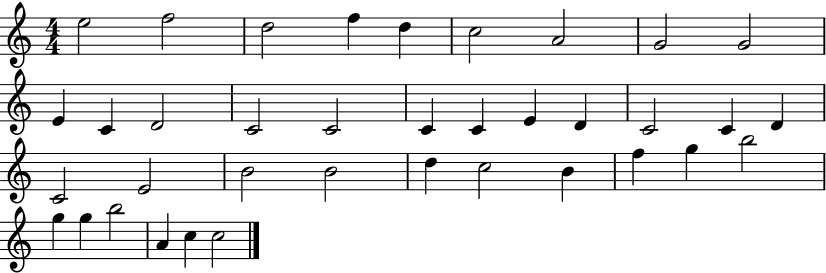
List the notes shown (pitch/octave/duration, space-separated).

E5/h F5/h D5/h F5/q D5/q C5/h A4/h G4/h G4/h E4/q C4/q D4/h C4/h C4/h C4/q C4/q E4/q D4/q C4/h C4/q D4/q C4/h E4/h B4/h B4/h D5/q C5/h B4/q F5/q G5/q B5/h G5/q G5/q B5/h A4/q C5/q C5/h